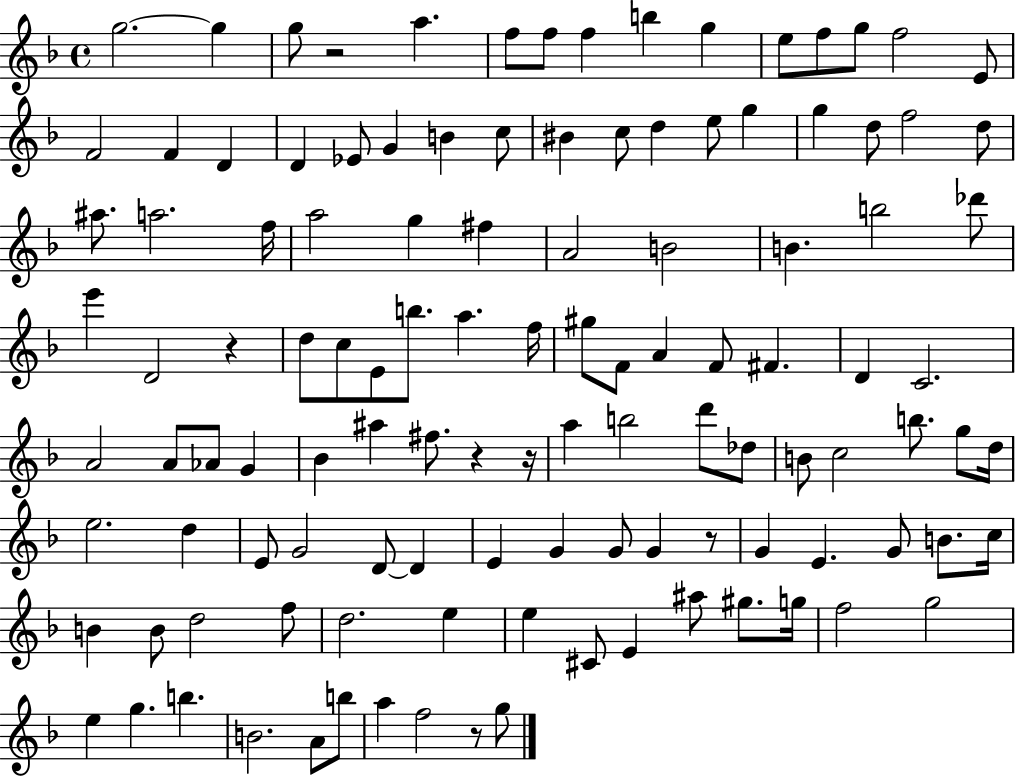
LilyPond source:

{
  \clef treble
  \time 4/4
  \defaultTimeSignature
  \key f \major
  g''2.~ g''4 | g''8 r2 a''4. | f''8 f''8 f''4 b''4 g''4 | e''8 f''8 g''8 f''2 e'8 | \break f'2 f'4 d'4 | d'4 ees'8 g'4 b'4 c''8 | bis'4 c''8 d''4 e''8 g''4 | g''4 d''8 f''2 d''8 | \break ais''8. a''2. f''16 | a''2 g''4 fis''4 | a'2 b'2 | b'4. b''2 des'''8 | \break e'''4 d'2 r4 | d''8 c''8 e'8 b''8. a''4. f''16 | gis''8 f'8 a'4 f'8 fis'4. | d'4 c'2. | \break a'2 a'8 aes'8 g'4 | bes'4 ais''4 fis''8. r4 r16 | a''4 b''2 d'''8 des''8 | b'8 c''2 b''8. g''8 d''16 | \break e''2. d''4 | e'8 g'2 d'8~ d'4 | e'4 g'4 g'8 g'4 r8 | g'4 e'4. g'8 b'8. c''16 | \break b'4 b'8 d''2 f''8 | d''2. e''4 | e''4 cis'8 e'4 ais''8 gis''8. g''16 | f''2 g''2 | \break e''4 g''4. b''4. | b'2. a'8 b''8 | a''4 f''2 r8 g''8 | \bar "|."
}